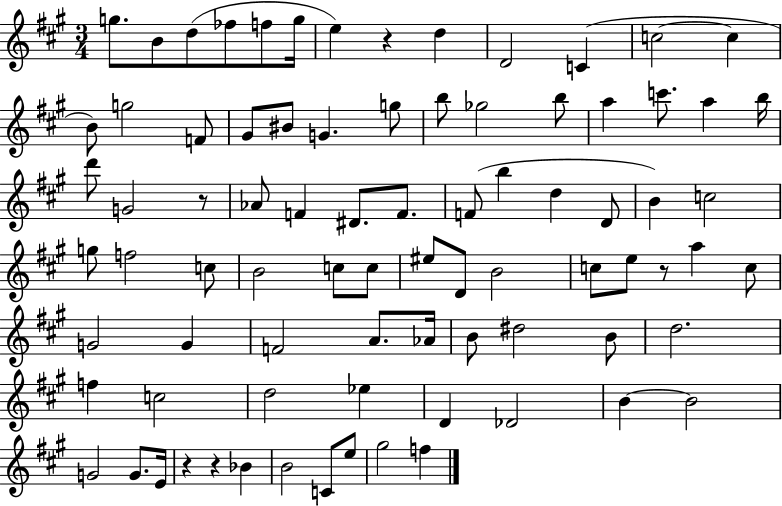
G5/e. B4/e D5/e Fb5/e F5/e G5/s E5/q R/q D5/q D4/h C4/q C5/h C5/q B4/e G5/h F4/e G#4/e B#4/e G4/q. G5/e B5/e Gb5/h B5/e A5/q C6/e. A5/q B5/s D6/e G4/h R/e Ab4/e F4/q D#4/e. F4/e. F4/e B5/q D5/q D4/e B4/q C5/h G5/e F5/h C5/e B4/h C5/e C5/e E#5/e D4/e B4/h C5/e E5/e R/e A5/q C5/e G4/h G4/q F4/h A4/e. Ab4/s B4/e D#5/h B4/e D5/h. F5/q C5/h D5/h Eb5/q D4/q Db4/h B4/q B4/h G4/h G4/e. E4/s R/q R/q Bb4/q B4/h C4/e E5/e G#5/h F5/q